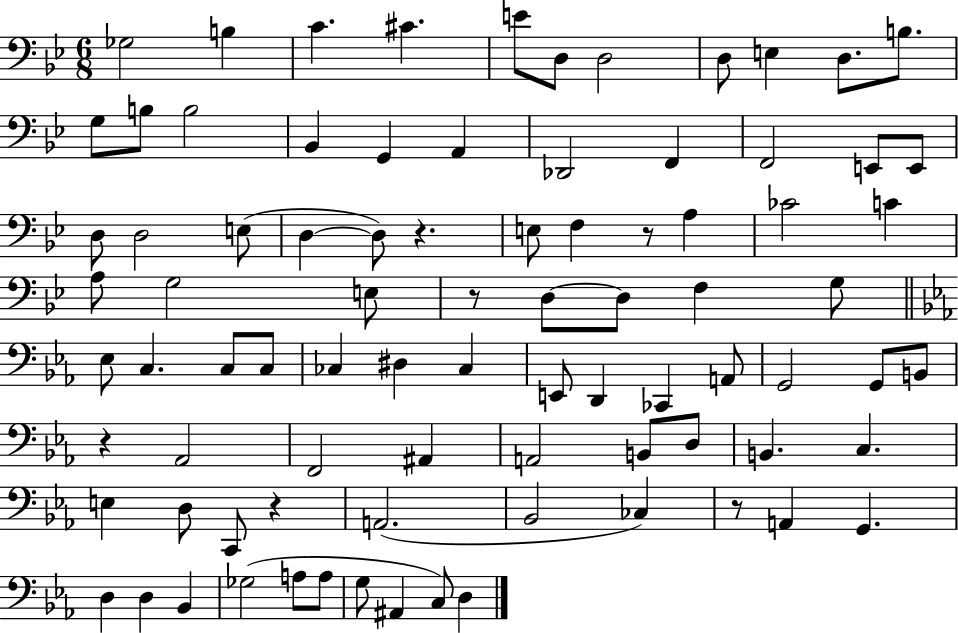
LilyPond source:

{
  \clef bass
  \numericTimeSignature
  \time 6/8
  \key bes \major
  ges2 b4 | c'4. cis'4. | e'8 d8 d2 | d8 e4 d8. b8. | \break g8 b8 b2 | bes,4 g,4 a,4 | des,2 f,4 | f,2 e,8 e,8 | \break d8 d2 e8( | d4~ d8) r4. | e8 f4 r8 a4 | ces'2 c'4 | \break a8 g2 e8 | r8 d8~ d8 f4 g8 | \bar "||" \break \key ees \major ees8 c4. c8 c8 | ces4 dis4 ces4 | e,8 d,4 ces,4 a,8 | g,2 g,8 b,8 | \break r4 aes,2 | f,2 ais,4 | a,2 b,8 d8 | b,4. c4. | \break e4 d8 c,8 r4 | a,2.( | bes,2 ces4) | r8 a,4 g,4. | \break d4 d4 bes,4 | ges2( a8 a8 | g8 ais,4 c8) d4 | \bar "|."
}